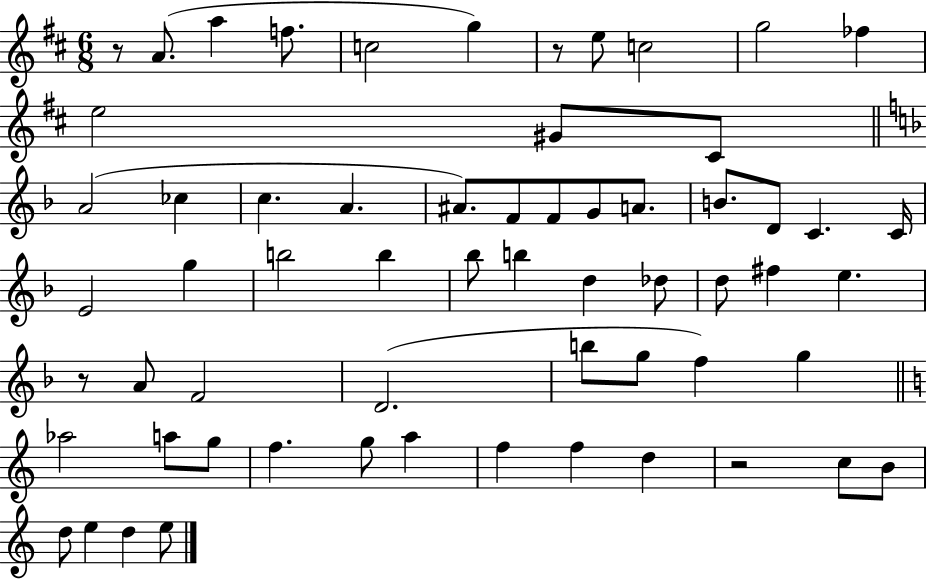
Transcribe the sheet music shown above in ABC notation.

X:1
T:
M:6/8
L:1/8
K:D
z (A3/2 a2 =f3/2 | =c4 g2) | z e =c4 | g4 _f2 |
e4 ^G C ||
K:F
(A4 _c2 | c3 A3 | ^A3/2) F F G =A3/2 | =B3/2 D C3 C/2 |
E4 g2 | =b4 =b2 | b =b2 d2 _d | d ^f2 e3 |
z A F4 | (D6 | =b g f2) g2 ||
K:C
_a4 =a g | f3 g a2 | f2 f2 d2 | z4 c B |
d e2 d2 e |]